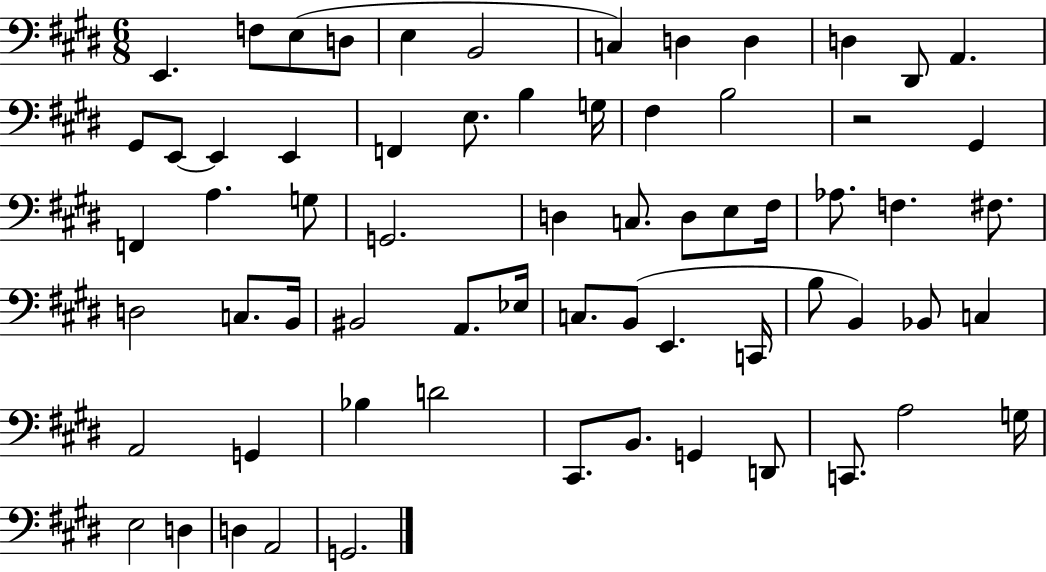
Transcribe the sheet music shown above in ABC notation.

X:1
T:
M:6/8
L:1/8
K:E clef=bass
E,,3 =F, (E, =D, | E,2 B,,4 | =C,2) =D,2 =D,2 | =D,2 ^D,, A,,3 |
G,, E,,- E,,2 E,,2 | =F,,2 E,3/2 B,2 =G,/2 | F,2 B,4 | z4 G,,2 |
=F,,2 A,3 =G, | =G,,6 | =D,2 =C,3/2 =D, E, F,/2 | _A,3/2 =F,3 ^F,3/2 |
=D,4 =C,3/2 B,,/2 | ^B,,4 A,,3/2 _E,/2 | =C,3/2 (B,, E,,3 =C,,/2 | B, B,,2) _B,, =C,2 |
A,,4 =G,,2 | _B,2 =D4 | C,,3/2 B,,3/2 =G,,2 =D,, | =C,,3/2 A,4 =G,/2 |
E,4 =D,2 | =D,2 A,,4 | =G,,6 |]